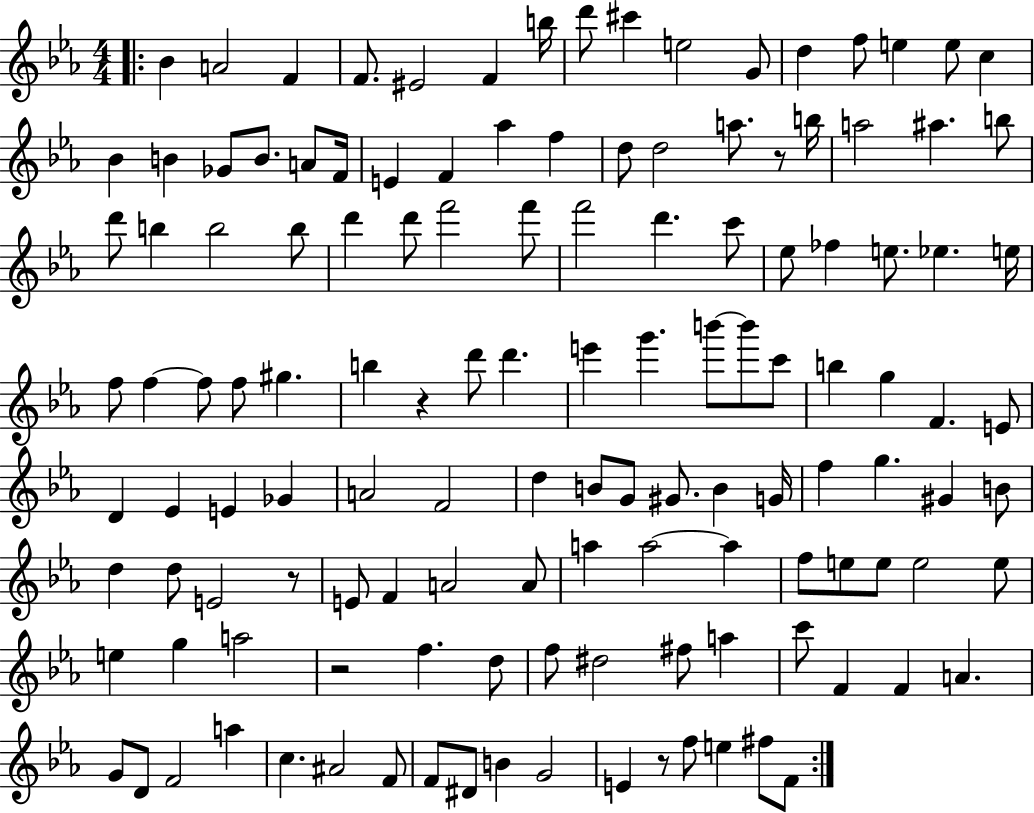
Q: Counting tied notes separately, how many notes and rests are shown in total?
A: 131